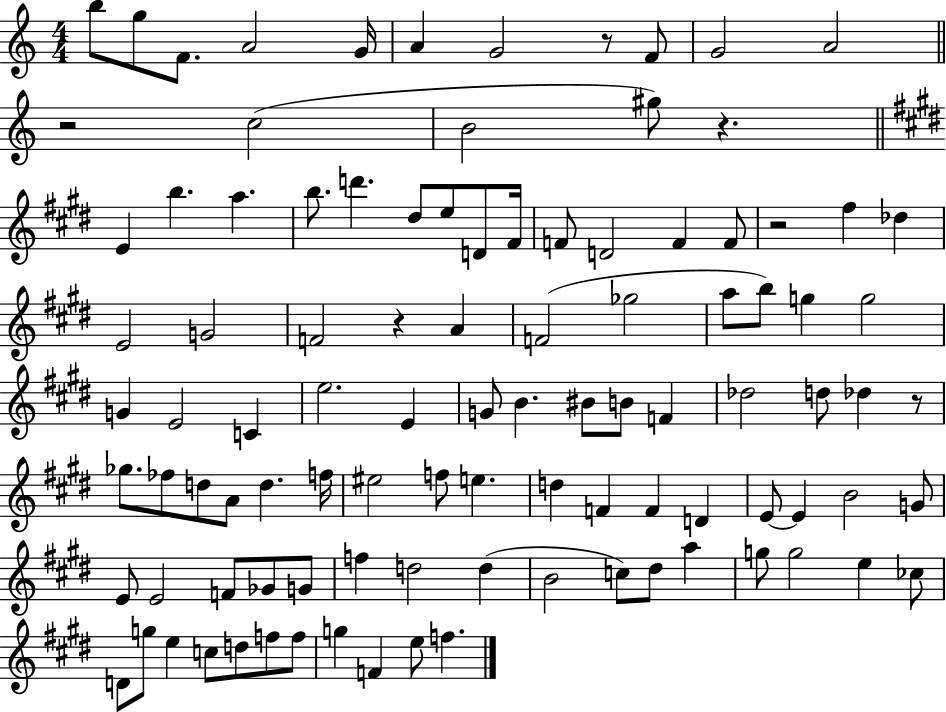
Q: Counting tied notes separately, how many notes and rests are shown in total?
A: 101